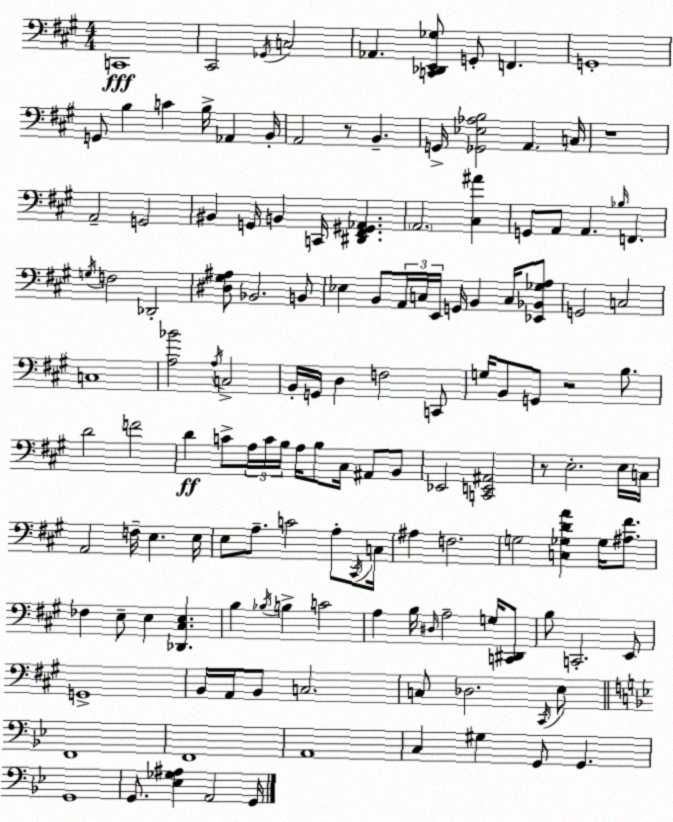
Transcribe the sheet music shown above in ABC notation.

X:1
T:
M:4/4
L:1/8
K:A clef=bass
!fff!=C,,8 | C,,4 {/_G,,/2} =C,4 | _A,,3 [=C,,_D,,E,,_G,] .=G,, =F,,3 | .=G,,8 |
=G,, B,2 =C2 !accent!B,/2 _A,,2 .B,,/2 | A,,4 z !tenuto!B,,3 | !accent!=G,,/2 [_G,,_E,_A,B,]4 =A,,3 =C,/2 | z8 |
!tenuto!A,,4 =G,,4 | ^B,,2 =G,,/2 =B,,2 =C,,/2 [^D,,F,,^G,,_A,,]3 | A,,6 [C,^A]2 | =G,, A,, A,,3 {_B,/2} =F,,3 |
{/=G,/2} =F,4 ._D,,4 | [^D,G,^A,] _B,,6 =B,, | _E,2 B,, (3A,,/2 =C,/2 =E,,/2 =G,,/2 B,,2 =C,/2 [_E,,_B,,_G,A,] | =G,,4 =C,4 |
=C,8 | [A,_B]4 {/A,/2} !accent!=C,4 | .B,,/2 =G,,/2 D,2 =F,4 =C,, | =G,/2 B,, =G,, z4 B,3/2 |
D4 =F4 | !ff!D2 !accent!=C (3A,/2 =C/2 B,/2 A,/2 B, ^C,/2 ^A,, B,, | _E,,4 [=C,,=E,,^A,,]4 | z .E,6 E,/2 =C,/2 |
A,,4 !tenuto!=F,/2 E,3 E,/2 | E, !tenuto!A,3/2 =C4 .A, {/^C,,/2} =C,/2 | ^A,2 =F,6 | =G,4 [=C,_G,DA]2 _G,/2 [^A,F]3/2 |
_F,2 !tenuto!E, E,2 [_D,,C,E,]3 | B,2 {/_B,/2} !accent!=B,2 =C4 | A,2 B,/2 {^D,/2} !tenuto!A,4 =G,/2 [=C,,^D,,] | B, .=C,,6 E,, |
!accent!=G,,8 | B,,/2 A,,/2 B,, =C,6 | =C, _D,6 {/^C,,/2} E, ||
K:Bb clef=bass
F,,8 | F,,8 | A,,8 | C,2 ^G,2 =G,, =G,,3 |
G,,8 | G,,3/2 [E,_G,^A,]2 =A,,4 =G,,/2 |]